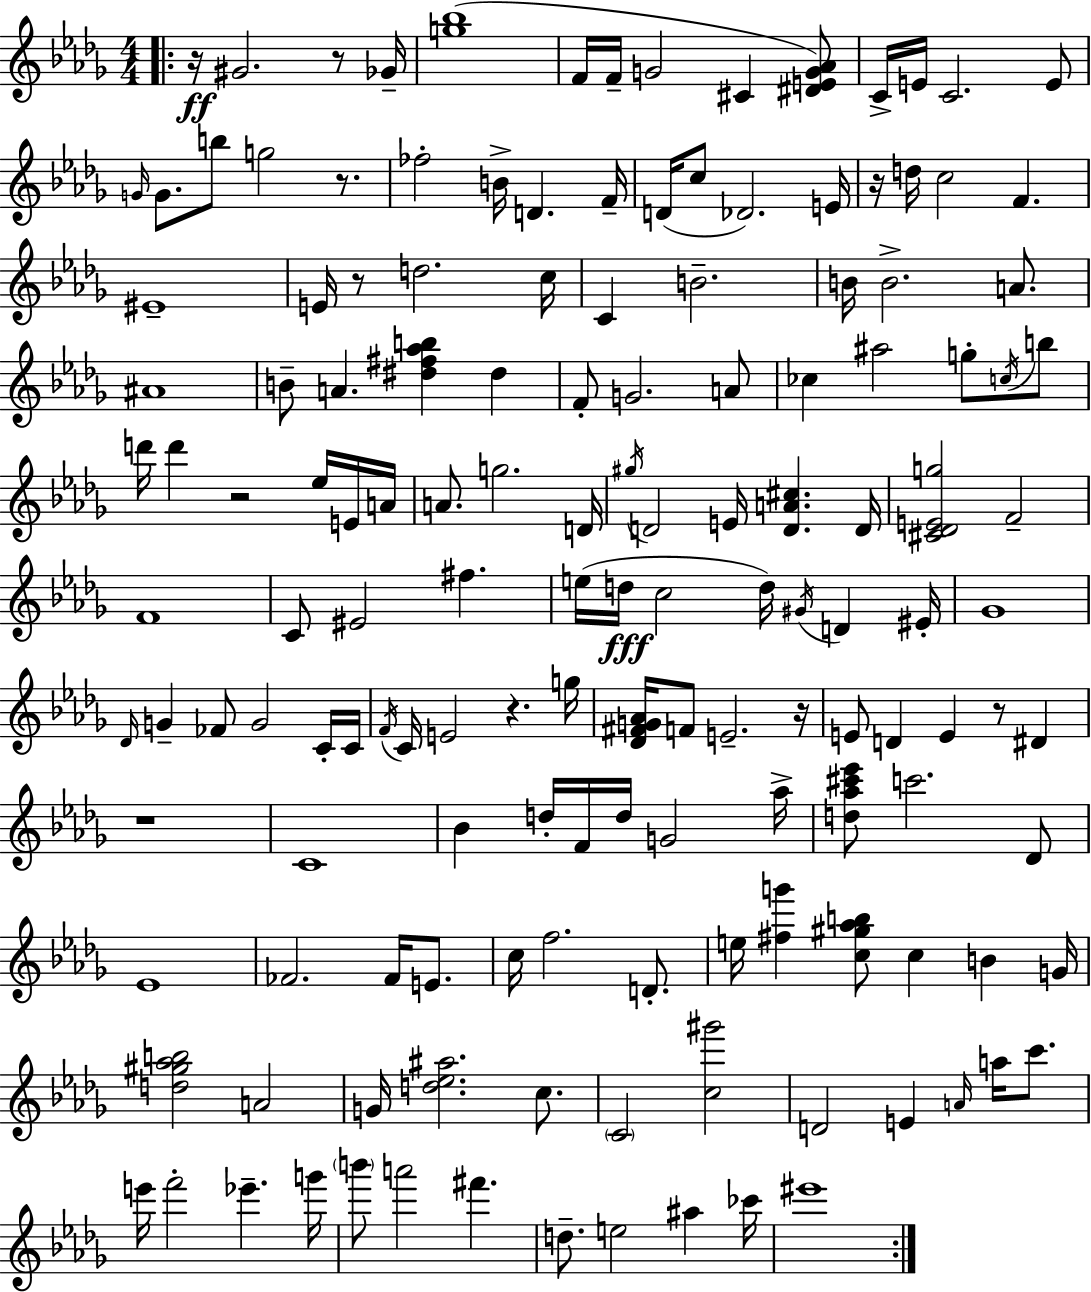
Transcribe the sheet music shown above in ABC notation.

X:1
T:
M:4/4
L:1/8
K:Bbm
|: !ff!z/2 ^G6 z !tenuto!_G/2 | ([=gb]8 | F/2 !tenuto!F/2 =G4 ^C2 [^D=E=GA]) | !accent!C/2 =E/2 C6 =E |
{=G/2} =G3/2 =b =g4 z3/2 | ._f4 !accent!=B/2 =D3 !tenuto!=F/2 | (=D/2 c _D6) =E/2 | z/2 =d/2 c4 F3 |
!tenuto!^E8 | =E/2 z =d6 c/2 | C2 !tenuto!=B6 | =B/2 !accent!=B6 =A3/2 |
^A8 | !tenuto!=B =A3 [^d^f_a=b]2 ^d2 | .F =G6 =A | _c2 ^a4 .=g {/=c/2} =b |
=d'/2 =d'2 z4 e/2 =E/2 =A/2 | =A3/2 =g6 =D/2 | {/^g/2} =D4 =E/2 [=D=A^c]3 =D/2 | [^CD=E=g]4 !tenuto!F4 |
F8 | C ^E4 ^f3 | (=e/2 !fff!=d/2 c4 =d/2) {/^G/2} =D2 .^E/2 | G8 |
{D/2} !tenuto!=G2 _F =G4 .C/2 C/2 | {/F/2} C/2 =E4 z3 =g/2 | [D^F=GA]/2 =F !tenuto!=E6 z/2 | =E =D2 =E2 z ^D2 |
z8 | C8 | B2 .=d/2 F/2 =d/2 =G4 !accent!a/2 | [=da^c'e'] =c'6 _D |
E8 | _F6 _F/2 =E3/2 | c/2 f6 .=D3/2 | =e/2 [^f=g']2 [c^ga=b] c2 =B2 =G/2 |
[=d^ga=b]4 =A4 | =G/2 [=de^a]6 c3/2 | C4 [c^g']4 | =D4 =E2 {=A/2} =a/2 c'3/2 |
=e'/2 .f'4 !tenuto!_e'3 =g'/2 | =b' =a'4 ^f'3 | !tenuto!=d3/2 =e4 ^a2 _c'/2 | ^e'8 :|